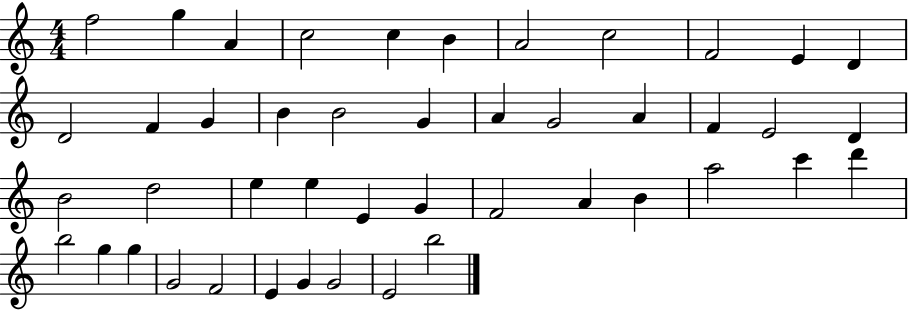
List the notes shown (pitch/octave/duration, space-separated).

F5/h G5/q A4/q C5/h C5/q B4/q A4/h C5/h F4/h E4/q D4/q D4/h F4/q G4/q B4/q B4/h G4/q A4/q G4/h A4/q F4/q E4/h D4/q B4/h D5/h E5/q E5/q E4/q G4/q F4/h A4/q B4/q A5/h C6/q D6/q B5/h G5/q G5/q G4/h F4/h E4/q G4/q G4/h E4/h B5/h